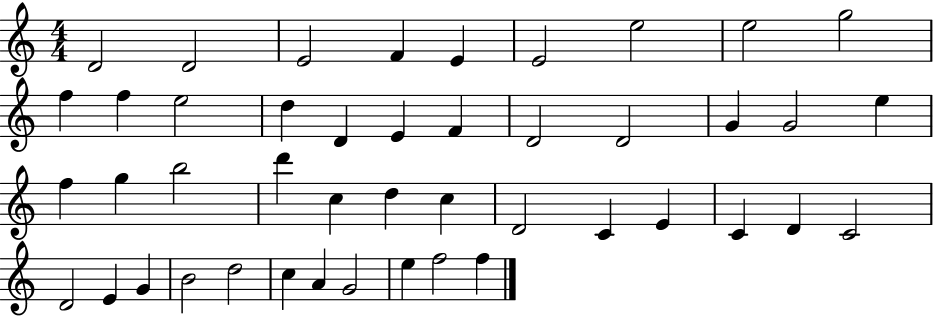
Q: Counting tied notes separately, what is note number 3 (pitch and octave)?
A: E4